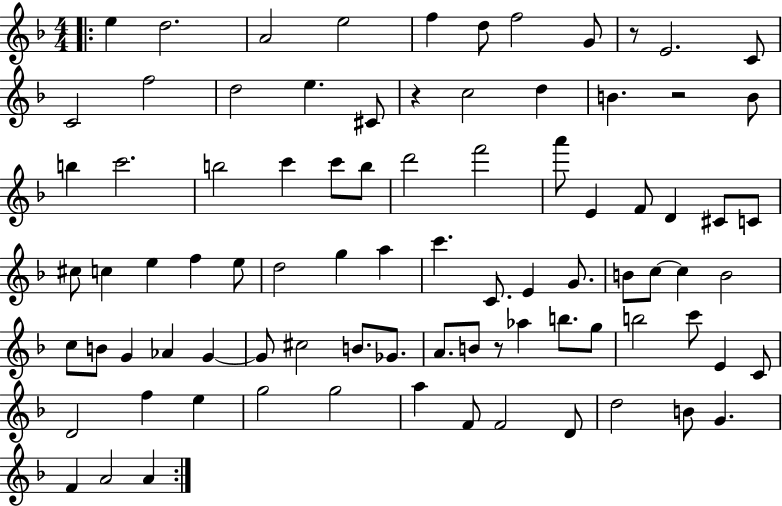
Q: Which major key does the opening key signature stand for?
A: F major